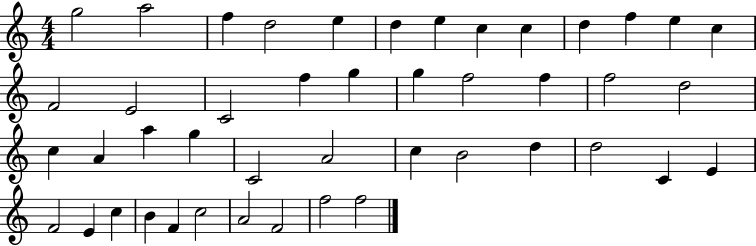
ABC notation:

X:1
T:
M:4/4
L:1/8
K:C
g4 a4 | f2 d4 e2 | d2 e2 c2 c2 | d2 f2 e2 c2 |
F4 E4 | C4 f2 g2 | g2 f4 f2 | f4 d4 |
c2 A2 a2 g2 | C4 A4 | c2 B4 d2 | d4 C2 E2 |
F4 E2 c2 | B2 F2 c4 | A4 F4 | f4 f4 |]